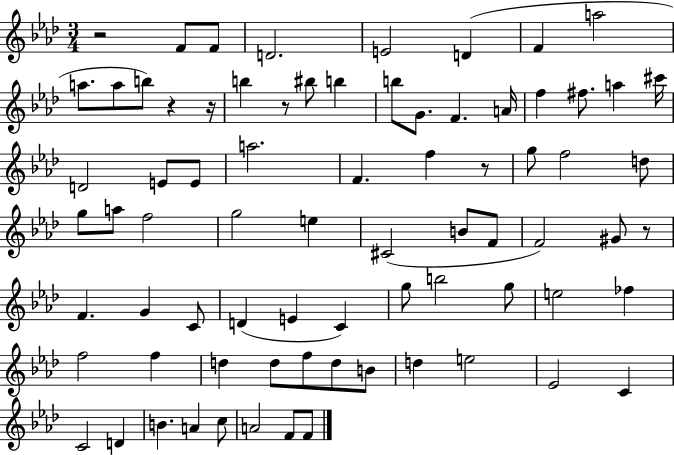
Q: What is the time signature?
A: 3/4